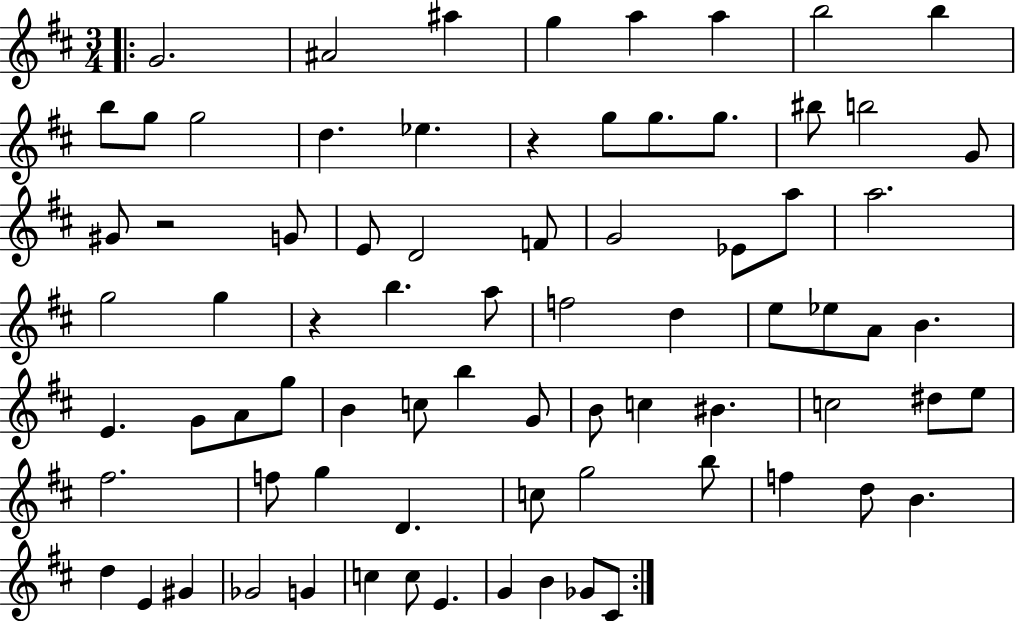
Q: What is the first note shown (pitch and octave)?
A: G4